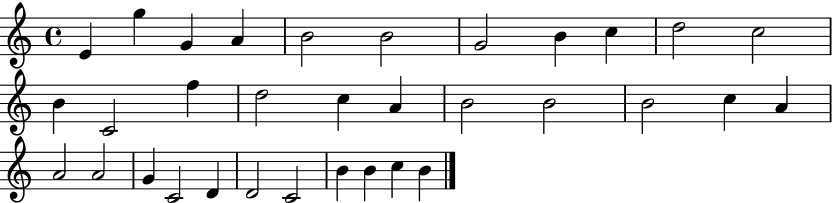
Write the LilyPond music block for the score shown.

{
  \clef treble
  \time 4/4
  \defaultTimeSignature
  \key c \major
  e'4 g''4 g'4 a'4 | b'2 b'2 | g'2 b'4 c''4 | d''2 c''2 | \break b'4 c'2 f''4 | d''2 c''4 a'4 | b'2 b'2 | b'2 c''4 a'4 | \break a'2 a'2 | g'4 c'2 d'4 | d'2 c'2 | b'4 b'4 c''4 b'4 | \break \bar "|."
}